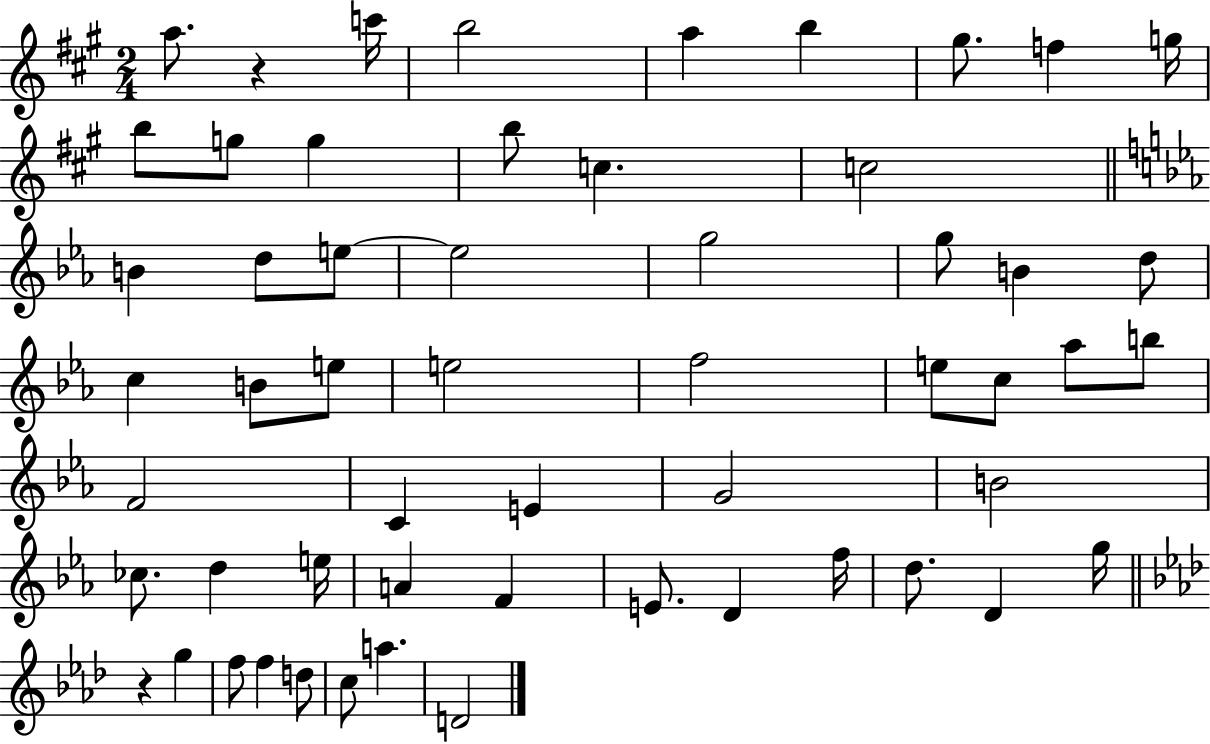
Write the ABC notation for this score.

X:1
T:
M:2/4
L:1/8
K:A
a3/2 z2 =c'/2 | b4 | a2 b2 | g3/2 =f2 =g/2 |
b =g =g2 | b =c3 | =c4 ||
K:Eb
=B2 d =e- | =e4 | g4 | g =B2 d |
c2 =B =e | =e4 | f4 | =e c a =b |
F4 | C2 =E2 | G4 | =B4 |
_c3/2 d2 =e/2 | =A2 F2 | =E3/2 D2 f/2 | d3/2 D2 g/2 ||
K:Fm
z2 g2 | f f2 =d | c =a3 | =D4 |]